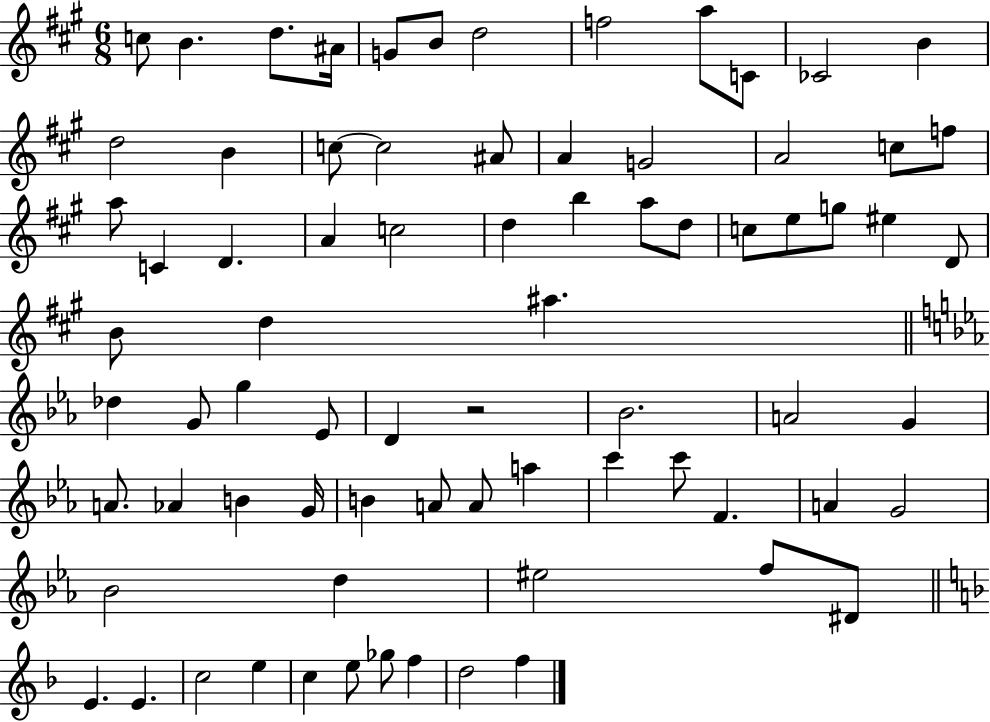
{
  \clef treble
  \numericTimeSignature
  \time 6/8
  \key a \major
  c''8 b'4. d''8. ais'16 | g'8 b'8 d''2 | f''2 a''8 c'8 | ces'2 b'4 | \break d''2 b'4 | c''8~ c''2 ais'8 | a'4 g'2 | a'2 c''8 f''8 | \break a''8 c'4 d'4. | a'4 c''2 | d''4 b''4 a''8 d''8 | c''8 e''8 g''8 eis''4 d'8 | \break b'8 d''4 ais''4. | \bar "||" \break \key c \minor des''4 g'8 g''4 ees'8 | d'4 r2 | bes'2. | a'2 g'4 | \break a'8. aes'4 b'4 g'16 | b'4 a'8 a'8 a''4 | c'''4 c'''8 f'4. | a'4 g'2 | \break bes'2 d''4 | eis''2 f''8 dis'8 | \bar "||" \break \key f \major e'4. e'4. | c''2 e''4 | c''4 e''8 ges''8 f''4 | d''2 f''4 | \break \bar "|."
}